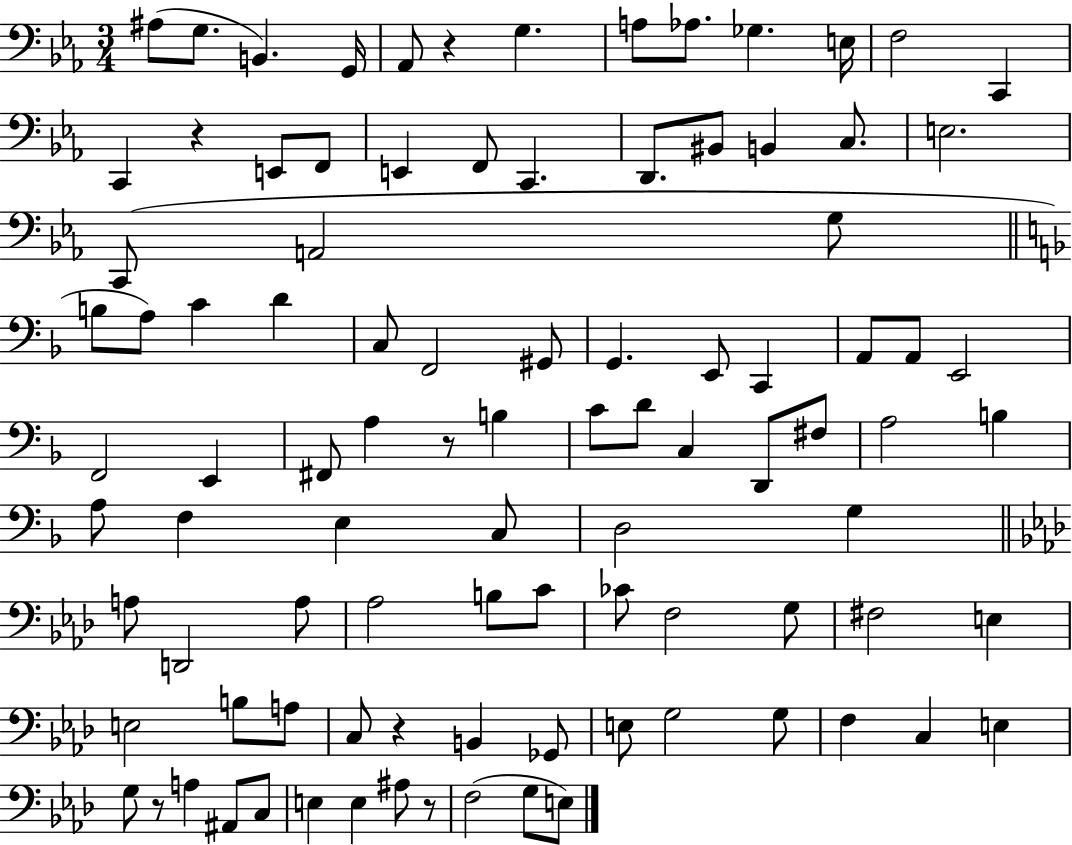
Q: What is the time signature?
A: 3/4